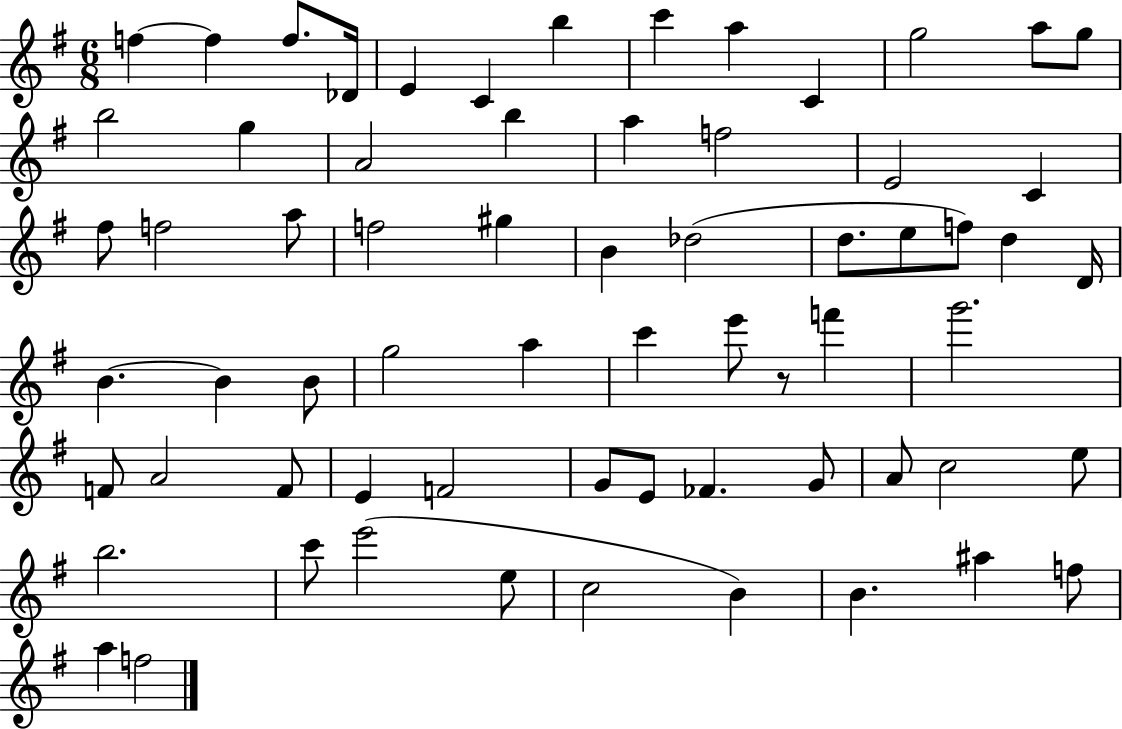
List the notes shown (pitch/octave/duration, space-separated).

F5/q F5/q F5/e. Db4/s E4/q C4/q B5/q C6/q A5/q C4/q G5/h A5/e G5/e B5/h G5/q A4/h B5/q A5/q F5/h E4/h C4/q F#5/e F5/h A5/e F5/h G#5/q B4/q Db5/h D5/e. E5/e F5/e D5/q D4/s B4/q. B4/q B4/e G5/h A5/q C6/q E6/e R/e F6/q G6/h. F4/e A4/h F4/e E4/q F4/h G4/e E4/e Fb4/q. G4/e A4/e C5/h E5/e B5/h. C6/e E6/h E5/e C5/h B4/q B4/q. A#5/q F5/e A5/q F5/h